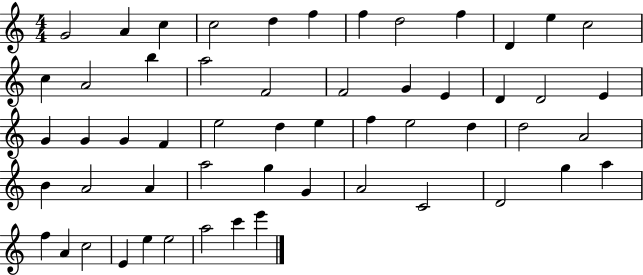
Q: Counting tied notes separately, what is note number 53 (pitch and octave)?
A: A5